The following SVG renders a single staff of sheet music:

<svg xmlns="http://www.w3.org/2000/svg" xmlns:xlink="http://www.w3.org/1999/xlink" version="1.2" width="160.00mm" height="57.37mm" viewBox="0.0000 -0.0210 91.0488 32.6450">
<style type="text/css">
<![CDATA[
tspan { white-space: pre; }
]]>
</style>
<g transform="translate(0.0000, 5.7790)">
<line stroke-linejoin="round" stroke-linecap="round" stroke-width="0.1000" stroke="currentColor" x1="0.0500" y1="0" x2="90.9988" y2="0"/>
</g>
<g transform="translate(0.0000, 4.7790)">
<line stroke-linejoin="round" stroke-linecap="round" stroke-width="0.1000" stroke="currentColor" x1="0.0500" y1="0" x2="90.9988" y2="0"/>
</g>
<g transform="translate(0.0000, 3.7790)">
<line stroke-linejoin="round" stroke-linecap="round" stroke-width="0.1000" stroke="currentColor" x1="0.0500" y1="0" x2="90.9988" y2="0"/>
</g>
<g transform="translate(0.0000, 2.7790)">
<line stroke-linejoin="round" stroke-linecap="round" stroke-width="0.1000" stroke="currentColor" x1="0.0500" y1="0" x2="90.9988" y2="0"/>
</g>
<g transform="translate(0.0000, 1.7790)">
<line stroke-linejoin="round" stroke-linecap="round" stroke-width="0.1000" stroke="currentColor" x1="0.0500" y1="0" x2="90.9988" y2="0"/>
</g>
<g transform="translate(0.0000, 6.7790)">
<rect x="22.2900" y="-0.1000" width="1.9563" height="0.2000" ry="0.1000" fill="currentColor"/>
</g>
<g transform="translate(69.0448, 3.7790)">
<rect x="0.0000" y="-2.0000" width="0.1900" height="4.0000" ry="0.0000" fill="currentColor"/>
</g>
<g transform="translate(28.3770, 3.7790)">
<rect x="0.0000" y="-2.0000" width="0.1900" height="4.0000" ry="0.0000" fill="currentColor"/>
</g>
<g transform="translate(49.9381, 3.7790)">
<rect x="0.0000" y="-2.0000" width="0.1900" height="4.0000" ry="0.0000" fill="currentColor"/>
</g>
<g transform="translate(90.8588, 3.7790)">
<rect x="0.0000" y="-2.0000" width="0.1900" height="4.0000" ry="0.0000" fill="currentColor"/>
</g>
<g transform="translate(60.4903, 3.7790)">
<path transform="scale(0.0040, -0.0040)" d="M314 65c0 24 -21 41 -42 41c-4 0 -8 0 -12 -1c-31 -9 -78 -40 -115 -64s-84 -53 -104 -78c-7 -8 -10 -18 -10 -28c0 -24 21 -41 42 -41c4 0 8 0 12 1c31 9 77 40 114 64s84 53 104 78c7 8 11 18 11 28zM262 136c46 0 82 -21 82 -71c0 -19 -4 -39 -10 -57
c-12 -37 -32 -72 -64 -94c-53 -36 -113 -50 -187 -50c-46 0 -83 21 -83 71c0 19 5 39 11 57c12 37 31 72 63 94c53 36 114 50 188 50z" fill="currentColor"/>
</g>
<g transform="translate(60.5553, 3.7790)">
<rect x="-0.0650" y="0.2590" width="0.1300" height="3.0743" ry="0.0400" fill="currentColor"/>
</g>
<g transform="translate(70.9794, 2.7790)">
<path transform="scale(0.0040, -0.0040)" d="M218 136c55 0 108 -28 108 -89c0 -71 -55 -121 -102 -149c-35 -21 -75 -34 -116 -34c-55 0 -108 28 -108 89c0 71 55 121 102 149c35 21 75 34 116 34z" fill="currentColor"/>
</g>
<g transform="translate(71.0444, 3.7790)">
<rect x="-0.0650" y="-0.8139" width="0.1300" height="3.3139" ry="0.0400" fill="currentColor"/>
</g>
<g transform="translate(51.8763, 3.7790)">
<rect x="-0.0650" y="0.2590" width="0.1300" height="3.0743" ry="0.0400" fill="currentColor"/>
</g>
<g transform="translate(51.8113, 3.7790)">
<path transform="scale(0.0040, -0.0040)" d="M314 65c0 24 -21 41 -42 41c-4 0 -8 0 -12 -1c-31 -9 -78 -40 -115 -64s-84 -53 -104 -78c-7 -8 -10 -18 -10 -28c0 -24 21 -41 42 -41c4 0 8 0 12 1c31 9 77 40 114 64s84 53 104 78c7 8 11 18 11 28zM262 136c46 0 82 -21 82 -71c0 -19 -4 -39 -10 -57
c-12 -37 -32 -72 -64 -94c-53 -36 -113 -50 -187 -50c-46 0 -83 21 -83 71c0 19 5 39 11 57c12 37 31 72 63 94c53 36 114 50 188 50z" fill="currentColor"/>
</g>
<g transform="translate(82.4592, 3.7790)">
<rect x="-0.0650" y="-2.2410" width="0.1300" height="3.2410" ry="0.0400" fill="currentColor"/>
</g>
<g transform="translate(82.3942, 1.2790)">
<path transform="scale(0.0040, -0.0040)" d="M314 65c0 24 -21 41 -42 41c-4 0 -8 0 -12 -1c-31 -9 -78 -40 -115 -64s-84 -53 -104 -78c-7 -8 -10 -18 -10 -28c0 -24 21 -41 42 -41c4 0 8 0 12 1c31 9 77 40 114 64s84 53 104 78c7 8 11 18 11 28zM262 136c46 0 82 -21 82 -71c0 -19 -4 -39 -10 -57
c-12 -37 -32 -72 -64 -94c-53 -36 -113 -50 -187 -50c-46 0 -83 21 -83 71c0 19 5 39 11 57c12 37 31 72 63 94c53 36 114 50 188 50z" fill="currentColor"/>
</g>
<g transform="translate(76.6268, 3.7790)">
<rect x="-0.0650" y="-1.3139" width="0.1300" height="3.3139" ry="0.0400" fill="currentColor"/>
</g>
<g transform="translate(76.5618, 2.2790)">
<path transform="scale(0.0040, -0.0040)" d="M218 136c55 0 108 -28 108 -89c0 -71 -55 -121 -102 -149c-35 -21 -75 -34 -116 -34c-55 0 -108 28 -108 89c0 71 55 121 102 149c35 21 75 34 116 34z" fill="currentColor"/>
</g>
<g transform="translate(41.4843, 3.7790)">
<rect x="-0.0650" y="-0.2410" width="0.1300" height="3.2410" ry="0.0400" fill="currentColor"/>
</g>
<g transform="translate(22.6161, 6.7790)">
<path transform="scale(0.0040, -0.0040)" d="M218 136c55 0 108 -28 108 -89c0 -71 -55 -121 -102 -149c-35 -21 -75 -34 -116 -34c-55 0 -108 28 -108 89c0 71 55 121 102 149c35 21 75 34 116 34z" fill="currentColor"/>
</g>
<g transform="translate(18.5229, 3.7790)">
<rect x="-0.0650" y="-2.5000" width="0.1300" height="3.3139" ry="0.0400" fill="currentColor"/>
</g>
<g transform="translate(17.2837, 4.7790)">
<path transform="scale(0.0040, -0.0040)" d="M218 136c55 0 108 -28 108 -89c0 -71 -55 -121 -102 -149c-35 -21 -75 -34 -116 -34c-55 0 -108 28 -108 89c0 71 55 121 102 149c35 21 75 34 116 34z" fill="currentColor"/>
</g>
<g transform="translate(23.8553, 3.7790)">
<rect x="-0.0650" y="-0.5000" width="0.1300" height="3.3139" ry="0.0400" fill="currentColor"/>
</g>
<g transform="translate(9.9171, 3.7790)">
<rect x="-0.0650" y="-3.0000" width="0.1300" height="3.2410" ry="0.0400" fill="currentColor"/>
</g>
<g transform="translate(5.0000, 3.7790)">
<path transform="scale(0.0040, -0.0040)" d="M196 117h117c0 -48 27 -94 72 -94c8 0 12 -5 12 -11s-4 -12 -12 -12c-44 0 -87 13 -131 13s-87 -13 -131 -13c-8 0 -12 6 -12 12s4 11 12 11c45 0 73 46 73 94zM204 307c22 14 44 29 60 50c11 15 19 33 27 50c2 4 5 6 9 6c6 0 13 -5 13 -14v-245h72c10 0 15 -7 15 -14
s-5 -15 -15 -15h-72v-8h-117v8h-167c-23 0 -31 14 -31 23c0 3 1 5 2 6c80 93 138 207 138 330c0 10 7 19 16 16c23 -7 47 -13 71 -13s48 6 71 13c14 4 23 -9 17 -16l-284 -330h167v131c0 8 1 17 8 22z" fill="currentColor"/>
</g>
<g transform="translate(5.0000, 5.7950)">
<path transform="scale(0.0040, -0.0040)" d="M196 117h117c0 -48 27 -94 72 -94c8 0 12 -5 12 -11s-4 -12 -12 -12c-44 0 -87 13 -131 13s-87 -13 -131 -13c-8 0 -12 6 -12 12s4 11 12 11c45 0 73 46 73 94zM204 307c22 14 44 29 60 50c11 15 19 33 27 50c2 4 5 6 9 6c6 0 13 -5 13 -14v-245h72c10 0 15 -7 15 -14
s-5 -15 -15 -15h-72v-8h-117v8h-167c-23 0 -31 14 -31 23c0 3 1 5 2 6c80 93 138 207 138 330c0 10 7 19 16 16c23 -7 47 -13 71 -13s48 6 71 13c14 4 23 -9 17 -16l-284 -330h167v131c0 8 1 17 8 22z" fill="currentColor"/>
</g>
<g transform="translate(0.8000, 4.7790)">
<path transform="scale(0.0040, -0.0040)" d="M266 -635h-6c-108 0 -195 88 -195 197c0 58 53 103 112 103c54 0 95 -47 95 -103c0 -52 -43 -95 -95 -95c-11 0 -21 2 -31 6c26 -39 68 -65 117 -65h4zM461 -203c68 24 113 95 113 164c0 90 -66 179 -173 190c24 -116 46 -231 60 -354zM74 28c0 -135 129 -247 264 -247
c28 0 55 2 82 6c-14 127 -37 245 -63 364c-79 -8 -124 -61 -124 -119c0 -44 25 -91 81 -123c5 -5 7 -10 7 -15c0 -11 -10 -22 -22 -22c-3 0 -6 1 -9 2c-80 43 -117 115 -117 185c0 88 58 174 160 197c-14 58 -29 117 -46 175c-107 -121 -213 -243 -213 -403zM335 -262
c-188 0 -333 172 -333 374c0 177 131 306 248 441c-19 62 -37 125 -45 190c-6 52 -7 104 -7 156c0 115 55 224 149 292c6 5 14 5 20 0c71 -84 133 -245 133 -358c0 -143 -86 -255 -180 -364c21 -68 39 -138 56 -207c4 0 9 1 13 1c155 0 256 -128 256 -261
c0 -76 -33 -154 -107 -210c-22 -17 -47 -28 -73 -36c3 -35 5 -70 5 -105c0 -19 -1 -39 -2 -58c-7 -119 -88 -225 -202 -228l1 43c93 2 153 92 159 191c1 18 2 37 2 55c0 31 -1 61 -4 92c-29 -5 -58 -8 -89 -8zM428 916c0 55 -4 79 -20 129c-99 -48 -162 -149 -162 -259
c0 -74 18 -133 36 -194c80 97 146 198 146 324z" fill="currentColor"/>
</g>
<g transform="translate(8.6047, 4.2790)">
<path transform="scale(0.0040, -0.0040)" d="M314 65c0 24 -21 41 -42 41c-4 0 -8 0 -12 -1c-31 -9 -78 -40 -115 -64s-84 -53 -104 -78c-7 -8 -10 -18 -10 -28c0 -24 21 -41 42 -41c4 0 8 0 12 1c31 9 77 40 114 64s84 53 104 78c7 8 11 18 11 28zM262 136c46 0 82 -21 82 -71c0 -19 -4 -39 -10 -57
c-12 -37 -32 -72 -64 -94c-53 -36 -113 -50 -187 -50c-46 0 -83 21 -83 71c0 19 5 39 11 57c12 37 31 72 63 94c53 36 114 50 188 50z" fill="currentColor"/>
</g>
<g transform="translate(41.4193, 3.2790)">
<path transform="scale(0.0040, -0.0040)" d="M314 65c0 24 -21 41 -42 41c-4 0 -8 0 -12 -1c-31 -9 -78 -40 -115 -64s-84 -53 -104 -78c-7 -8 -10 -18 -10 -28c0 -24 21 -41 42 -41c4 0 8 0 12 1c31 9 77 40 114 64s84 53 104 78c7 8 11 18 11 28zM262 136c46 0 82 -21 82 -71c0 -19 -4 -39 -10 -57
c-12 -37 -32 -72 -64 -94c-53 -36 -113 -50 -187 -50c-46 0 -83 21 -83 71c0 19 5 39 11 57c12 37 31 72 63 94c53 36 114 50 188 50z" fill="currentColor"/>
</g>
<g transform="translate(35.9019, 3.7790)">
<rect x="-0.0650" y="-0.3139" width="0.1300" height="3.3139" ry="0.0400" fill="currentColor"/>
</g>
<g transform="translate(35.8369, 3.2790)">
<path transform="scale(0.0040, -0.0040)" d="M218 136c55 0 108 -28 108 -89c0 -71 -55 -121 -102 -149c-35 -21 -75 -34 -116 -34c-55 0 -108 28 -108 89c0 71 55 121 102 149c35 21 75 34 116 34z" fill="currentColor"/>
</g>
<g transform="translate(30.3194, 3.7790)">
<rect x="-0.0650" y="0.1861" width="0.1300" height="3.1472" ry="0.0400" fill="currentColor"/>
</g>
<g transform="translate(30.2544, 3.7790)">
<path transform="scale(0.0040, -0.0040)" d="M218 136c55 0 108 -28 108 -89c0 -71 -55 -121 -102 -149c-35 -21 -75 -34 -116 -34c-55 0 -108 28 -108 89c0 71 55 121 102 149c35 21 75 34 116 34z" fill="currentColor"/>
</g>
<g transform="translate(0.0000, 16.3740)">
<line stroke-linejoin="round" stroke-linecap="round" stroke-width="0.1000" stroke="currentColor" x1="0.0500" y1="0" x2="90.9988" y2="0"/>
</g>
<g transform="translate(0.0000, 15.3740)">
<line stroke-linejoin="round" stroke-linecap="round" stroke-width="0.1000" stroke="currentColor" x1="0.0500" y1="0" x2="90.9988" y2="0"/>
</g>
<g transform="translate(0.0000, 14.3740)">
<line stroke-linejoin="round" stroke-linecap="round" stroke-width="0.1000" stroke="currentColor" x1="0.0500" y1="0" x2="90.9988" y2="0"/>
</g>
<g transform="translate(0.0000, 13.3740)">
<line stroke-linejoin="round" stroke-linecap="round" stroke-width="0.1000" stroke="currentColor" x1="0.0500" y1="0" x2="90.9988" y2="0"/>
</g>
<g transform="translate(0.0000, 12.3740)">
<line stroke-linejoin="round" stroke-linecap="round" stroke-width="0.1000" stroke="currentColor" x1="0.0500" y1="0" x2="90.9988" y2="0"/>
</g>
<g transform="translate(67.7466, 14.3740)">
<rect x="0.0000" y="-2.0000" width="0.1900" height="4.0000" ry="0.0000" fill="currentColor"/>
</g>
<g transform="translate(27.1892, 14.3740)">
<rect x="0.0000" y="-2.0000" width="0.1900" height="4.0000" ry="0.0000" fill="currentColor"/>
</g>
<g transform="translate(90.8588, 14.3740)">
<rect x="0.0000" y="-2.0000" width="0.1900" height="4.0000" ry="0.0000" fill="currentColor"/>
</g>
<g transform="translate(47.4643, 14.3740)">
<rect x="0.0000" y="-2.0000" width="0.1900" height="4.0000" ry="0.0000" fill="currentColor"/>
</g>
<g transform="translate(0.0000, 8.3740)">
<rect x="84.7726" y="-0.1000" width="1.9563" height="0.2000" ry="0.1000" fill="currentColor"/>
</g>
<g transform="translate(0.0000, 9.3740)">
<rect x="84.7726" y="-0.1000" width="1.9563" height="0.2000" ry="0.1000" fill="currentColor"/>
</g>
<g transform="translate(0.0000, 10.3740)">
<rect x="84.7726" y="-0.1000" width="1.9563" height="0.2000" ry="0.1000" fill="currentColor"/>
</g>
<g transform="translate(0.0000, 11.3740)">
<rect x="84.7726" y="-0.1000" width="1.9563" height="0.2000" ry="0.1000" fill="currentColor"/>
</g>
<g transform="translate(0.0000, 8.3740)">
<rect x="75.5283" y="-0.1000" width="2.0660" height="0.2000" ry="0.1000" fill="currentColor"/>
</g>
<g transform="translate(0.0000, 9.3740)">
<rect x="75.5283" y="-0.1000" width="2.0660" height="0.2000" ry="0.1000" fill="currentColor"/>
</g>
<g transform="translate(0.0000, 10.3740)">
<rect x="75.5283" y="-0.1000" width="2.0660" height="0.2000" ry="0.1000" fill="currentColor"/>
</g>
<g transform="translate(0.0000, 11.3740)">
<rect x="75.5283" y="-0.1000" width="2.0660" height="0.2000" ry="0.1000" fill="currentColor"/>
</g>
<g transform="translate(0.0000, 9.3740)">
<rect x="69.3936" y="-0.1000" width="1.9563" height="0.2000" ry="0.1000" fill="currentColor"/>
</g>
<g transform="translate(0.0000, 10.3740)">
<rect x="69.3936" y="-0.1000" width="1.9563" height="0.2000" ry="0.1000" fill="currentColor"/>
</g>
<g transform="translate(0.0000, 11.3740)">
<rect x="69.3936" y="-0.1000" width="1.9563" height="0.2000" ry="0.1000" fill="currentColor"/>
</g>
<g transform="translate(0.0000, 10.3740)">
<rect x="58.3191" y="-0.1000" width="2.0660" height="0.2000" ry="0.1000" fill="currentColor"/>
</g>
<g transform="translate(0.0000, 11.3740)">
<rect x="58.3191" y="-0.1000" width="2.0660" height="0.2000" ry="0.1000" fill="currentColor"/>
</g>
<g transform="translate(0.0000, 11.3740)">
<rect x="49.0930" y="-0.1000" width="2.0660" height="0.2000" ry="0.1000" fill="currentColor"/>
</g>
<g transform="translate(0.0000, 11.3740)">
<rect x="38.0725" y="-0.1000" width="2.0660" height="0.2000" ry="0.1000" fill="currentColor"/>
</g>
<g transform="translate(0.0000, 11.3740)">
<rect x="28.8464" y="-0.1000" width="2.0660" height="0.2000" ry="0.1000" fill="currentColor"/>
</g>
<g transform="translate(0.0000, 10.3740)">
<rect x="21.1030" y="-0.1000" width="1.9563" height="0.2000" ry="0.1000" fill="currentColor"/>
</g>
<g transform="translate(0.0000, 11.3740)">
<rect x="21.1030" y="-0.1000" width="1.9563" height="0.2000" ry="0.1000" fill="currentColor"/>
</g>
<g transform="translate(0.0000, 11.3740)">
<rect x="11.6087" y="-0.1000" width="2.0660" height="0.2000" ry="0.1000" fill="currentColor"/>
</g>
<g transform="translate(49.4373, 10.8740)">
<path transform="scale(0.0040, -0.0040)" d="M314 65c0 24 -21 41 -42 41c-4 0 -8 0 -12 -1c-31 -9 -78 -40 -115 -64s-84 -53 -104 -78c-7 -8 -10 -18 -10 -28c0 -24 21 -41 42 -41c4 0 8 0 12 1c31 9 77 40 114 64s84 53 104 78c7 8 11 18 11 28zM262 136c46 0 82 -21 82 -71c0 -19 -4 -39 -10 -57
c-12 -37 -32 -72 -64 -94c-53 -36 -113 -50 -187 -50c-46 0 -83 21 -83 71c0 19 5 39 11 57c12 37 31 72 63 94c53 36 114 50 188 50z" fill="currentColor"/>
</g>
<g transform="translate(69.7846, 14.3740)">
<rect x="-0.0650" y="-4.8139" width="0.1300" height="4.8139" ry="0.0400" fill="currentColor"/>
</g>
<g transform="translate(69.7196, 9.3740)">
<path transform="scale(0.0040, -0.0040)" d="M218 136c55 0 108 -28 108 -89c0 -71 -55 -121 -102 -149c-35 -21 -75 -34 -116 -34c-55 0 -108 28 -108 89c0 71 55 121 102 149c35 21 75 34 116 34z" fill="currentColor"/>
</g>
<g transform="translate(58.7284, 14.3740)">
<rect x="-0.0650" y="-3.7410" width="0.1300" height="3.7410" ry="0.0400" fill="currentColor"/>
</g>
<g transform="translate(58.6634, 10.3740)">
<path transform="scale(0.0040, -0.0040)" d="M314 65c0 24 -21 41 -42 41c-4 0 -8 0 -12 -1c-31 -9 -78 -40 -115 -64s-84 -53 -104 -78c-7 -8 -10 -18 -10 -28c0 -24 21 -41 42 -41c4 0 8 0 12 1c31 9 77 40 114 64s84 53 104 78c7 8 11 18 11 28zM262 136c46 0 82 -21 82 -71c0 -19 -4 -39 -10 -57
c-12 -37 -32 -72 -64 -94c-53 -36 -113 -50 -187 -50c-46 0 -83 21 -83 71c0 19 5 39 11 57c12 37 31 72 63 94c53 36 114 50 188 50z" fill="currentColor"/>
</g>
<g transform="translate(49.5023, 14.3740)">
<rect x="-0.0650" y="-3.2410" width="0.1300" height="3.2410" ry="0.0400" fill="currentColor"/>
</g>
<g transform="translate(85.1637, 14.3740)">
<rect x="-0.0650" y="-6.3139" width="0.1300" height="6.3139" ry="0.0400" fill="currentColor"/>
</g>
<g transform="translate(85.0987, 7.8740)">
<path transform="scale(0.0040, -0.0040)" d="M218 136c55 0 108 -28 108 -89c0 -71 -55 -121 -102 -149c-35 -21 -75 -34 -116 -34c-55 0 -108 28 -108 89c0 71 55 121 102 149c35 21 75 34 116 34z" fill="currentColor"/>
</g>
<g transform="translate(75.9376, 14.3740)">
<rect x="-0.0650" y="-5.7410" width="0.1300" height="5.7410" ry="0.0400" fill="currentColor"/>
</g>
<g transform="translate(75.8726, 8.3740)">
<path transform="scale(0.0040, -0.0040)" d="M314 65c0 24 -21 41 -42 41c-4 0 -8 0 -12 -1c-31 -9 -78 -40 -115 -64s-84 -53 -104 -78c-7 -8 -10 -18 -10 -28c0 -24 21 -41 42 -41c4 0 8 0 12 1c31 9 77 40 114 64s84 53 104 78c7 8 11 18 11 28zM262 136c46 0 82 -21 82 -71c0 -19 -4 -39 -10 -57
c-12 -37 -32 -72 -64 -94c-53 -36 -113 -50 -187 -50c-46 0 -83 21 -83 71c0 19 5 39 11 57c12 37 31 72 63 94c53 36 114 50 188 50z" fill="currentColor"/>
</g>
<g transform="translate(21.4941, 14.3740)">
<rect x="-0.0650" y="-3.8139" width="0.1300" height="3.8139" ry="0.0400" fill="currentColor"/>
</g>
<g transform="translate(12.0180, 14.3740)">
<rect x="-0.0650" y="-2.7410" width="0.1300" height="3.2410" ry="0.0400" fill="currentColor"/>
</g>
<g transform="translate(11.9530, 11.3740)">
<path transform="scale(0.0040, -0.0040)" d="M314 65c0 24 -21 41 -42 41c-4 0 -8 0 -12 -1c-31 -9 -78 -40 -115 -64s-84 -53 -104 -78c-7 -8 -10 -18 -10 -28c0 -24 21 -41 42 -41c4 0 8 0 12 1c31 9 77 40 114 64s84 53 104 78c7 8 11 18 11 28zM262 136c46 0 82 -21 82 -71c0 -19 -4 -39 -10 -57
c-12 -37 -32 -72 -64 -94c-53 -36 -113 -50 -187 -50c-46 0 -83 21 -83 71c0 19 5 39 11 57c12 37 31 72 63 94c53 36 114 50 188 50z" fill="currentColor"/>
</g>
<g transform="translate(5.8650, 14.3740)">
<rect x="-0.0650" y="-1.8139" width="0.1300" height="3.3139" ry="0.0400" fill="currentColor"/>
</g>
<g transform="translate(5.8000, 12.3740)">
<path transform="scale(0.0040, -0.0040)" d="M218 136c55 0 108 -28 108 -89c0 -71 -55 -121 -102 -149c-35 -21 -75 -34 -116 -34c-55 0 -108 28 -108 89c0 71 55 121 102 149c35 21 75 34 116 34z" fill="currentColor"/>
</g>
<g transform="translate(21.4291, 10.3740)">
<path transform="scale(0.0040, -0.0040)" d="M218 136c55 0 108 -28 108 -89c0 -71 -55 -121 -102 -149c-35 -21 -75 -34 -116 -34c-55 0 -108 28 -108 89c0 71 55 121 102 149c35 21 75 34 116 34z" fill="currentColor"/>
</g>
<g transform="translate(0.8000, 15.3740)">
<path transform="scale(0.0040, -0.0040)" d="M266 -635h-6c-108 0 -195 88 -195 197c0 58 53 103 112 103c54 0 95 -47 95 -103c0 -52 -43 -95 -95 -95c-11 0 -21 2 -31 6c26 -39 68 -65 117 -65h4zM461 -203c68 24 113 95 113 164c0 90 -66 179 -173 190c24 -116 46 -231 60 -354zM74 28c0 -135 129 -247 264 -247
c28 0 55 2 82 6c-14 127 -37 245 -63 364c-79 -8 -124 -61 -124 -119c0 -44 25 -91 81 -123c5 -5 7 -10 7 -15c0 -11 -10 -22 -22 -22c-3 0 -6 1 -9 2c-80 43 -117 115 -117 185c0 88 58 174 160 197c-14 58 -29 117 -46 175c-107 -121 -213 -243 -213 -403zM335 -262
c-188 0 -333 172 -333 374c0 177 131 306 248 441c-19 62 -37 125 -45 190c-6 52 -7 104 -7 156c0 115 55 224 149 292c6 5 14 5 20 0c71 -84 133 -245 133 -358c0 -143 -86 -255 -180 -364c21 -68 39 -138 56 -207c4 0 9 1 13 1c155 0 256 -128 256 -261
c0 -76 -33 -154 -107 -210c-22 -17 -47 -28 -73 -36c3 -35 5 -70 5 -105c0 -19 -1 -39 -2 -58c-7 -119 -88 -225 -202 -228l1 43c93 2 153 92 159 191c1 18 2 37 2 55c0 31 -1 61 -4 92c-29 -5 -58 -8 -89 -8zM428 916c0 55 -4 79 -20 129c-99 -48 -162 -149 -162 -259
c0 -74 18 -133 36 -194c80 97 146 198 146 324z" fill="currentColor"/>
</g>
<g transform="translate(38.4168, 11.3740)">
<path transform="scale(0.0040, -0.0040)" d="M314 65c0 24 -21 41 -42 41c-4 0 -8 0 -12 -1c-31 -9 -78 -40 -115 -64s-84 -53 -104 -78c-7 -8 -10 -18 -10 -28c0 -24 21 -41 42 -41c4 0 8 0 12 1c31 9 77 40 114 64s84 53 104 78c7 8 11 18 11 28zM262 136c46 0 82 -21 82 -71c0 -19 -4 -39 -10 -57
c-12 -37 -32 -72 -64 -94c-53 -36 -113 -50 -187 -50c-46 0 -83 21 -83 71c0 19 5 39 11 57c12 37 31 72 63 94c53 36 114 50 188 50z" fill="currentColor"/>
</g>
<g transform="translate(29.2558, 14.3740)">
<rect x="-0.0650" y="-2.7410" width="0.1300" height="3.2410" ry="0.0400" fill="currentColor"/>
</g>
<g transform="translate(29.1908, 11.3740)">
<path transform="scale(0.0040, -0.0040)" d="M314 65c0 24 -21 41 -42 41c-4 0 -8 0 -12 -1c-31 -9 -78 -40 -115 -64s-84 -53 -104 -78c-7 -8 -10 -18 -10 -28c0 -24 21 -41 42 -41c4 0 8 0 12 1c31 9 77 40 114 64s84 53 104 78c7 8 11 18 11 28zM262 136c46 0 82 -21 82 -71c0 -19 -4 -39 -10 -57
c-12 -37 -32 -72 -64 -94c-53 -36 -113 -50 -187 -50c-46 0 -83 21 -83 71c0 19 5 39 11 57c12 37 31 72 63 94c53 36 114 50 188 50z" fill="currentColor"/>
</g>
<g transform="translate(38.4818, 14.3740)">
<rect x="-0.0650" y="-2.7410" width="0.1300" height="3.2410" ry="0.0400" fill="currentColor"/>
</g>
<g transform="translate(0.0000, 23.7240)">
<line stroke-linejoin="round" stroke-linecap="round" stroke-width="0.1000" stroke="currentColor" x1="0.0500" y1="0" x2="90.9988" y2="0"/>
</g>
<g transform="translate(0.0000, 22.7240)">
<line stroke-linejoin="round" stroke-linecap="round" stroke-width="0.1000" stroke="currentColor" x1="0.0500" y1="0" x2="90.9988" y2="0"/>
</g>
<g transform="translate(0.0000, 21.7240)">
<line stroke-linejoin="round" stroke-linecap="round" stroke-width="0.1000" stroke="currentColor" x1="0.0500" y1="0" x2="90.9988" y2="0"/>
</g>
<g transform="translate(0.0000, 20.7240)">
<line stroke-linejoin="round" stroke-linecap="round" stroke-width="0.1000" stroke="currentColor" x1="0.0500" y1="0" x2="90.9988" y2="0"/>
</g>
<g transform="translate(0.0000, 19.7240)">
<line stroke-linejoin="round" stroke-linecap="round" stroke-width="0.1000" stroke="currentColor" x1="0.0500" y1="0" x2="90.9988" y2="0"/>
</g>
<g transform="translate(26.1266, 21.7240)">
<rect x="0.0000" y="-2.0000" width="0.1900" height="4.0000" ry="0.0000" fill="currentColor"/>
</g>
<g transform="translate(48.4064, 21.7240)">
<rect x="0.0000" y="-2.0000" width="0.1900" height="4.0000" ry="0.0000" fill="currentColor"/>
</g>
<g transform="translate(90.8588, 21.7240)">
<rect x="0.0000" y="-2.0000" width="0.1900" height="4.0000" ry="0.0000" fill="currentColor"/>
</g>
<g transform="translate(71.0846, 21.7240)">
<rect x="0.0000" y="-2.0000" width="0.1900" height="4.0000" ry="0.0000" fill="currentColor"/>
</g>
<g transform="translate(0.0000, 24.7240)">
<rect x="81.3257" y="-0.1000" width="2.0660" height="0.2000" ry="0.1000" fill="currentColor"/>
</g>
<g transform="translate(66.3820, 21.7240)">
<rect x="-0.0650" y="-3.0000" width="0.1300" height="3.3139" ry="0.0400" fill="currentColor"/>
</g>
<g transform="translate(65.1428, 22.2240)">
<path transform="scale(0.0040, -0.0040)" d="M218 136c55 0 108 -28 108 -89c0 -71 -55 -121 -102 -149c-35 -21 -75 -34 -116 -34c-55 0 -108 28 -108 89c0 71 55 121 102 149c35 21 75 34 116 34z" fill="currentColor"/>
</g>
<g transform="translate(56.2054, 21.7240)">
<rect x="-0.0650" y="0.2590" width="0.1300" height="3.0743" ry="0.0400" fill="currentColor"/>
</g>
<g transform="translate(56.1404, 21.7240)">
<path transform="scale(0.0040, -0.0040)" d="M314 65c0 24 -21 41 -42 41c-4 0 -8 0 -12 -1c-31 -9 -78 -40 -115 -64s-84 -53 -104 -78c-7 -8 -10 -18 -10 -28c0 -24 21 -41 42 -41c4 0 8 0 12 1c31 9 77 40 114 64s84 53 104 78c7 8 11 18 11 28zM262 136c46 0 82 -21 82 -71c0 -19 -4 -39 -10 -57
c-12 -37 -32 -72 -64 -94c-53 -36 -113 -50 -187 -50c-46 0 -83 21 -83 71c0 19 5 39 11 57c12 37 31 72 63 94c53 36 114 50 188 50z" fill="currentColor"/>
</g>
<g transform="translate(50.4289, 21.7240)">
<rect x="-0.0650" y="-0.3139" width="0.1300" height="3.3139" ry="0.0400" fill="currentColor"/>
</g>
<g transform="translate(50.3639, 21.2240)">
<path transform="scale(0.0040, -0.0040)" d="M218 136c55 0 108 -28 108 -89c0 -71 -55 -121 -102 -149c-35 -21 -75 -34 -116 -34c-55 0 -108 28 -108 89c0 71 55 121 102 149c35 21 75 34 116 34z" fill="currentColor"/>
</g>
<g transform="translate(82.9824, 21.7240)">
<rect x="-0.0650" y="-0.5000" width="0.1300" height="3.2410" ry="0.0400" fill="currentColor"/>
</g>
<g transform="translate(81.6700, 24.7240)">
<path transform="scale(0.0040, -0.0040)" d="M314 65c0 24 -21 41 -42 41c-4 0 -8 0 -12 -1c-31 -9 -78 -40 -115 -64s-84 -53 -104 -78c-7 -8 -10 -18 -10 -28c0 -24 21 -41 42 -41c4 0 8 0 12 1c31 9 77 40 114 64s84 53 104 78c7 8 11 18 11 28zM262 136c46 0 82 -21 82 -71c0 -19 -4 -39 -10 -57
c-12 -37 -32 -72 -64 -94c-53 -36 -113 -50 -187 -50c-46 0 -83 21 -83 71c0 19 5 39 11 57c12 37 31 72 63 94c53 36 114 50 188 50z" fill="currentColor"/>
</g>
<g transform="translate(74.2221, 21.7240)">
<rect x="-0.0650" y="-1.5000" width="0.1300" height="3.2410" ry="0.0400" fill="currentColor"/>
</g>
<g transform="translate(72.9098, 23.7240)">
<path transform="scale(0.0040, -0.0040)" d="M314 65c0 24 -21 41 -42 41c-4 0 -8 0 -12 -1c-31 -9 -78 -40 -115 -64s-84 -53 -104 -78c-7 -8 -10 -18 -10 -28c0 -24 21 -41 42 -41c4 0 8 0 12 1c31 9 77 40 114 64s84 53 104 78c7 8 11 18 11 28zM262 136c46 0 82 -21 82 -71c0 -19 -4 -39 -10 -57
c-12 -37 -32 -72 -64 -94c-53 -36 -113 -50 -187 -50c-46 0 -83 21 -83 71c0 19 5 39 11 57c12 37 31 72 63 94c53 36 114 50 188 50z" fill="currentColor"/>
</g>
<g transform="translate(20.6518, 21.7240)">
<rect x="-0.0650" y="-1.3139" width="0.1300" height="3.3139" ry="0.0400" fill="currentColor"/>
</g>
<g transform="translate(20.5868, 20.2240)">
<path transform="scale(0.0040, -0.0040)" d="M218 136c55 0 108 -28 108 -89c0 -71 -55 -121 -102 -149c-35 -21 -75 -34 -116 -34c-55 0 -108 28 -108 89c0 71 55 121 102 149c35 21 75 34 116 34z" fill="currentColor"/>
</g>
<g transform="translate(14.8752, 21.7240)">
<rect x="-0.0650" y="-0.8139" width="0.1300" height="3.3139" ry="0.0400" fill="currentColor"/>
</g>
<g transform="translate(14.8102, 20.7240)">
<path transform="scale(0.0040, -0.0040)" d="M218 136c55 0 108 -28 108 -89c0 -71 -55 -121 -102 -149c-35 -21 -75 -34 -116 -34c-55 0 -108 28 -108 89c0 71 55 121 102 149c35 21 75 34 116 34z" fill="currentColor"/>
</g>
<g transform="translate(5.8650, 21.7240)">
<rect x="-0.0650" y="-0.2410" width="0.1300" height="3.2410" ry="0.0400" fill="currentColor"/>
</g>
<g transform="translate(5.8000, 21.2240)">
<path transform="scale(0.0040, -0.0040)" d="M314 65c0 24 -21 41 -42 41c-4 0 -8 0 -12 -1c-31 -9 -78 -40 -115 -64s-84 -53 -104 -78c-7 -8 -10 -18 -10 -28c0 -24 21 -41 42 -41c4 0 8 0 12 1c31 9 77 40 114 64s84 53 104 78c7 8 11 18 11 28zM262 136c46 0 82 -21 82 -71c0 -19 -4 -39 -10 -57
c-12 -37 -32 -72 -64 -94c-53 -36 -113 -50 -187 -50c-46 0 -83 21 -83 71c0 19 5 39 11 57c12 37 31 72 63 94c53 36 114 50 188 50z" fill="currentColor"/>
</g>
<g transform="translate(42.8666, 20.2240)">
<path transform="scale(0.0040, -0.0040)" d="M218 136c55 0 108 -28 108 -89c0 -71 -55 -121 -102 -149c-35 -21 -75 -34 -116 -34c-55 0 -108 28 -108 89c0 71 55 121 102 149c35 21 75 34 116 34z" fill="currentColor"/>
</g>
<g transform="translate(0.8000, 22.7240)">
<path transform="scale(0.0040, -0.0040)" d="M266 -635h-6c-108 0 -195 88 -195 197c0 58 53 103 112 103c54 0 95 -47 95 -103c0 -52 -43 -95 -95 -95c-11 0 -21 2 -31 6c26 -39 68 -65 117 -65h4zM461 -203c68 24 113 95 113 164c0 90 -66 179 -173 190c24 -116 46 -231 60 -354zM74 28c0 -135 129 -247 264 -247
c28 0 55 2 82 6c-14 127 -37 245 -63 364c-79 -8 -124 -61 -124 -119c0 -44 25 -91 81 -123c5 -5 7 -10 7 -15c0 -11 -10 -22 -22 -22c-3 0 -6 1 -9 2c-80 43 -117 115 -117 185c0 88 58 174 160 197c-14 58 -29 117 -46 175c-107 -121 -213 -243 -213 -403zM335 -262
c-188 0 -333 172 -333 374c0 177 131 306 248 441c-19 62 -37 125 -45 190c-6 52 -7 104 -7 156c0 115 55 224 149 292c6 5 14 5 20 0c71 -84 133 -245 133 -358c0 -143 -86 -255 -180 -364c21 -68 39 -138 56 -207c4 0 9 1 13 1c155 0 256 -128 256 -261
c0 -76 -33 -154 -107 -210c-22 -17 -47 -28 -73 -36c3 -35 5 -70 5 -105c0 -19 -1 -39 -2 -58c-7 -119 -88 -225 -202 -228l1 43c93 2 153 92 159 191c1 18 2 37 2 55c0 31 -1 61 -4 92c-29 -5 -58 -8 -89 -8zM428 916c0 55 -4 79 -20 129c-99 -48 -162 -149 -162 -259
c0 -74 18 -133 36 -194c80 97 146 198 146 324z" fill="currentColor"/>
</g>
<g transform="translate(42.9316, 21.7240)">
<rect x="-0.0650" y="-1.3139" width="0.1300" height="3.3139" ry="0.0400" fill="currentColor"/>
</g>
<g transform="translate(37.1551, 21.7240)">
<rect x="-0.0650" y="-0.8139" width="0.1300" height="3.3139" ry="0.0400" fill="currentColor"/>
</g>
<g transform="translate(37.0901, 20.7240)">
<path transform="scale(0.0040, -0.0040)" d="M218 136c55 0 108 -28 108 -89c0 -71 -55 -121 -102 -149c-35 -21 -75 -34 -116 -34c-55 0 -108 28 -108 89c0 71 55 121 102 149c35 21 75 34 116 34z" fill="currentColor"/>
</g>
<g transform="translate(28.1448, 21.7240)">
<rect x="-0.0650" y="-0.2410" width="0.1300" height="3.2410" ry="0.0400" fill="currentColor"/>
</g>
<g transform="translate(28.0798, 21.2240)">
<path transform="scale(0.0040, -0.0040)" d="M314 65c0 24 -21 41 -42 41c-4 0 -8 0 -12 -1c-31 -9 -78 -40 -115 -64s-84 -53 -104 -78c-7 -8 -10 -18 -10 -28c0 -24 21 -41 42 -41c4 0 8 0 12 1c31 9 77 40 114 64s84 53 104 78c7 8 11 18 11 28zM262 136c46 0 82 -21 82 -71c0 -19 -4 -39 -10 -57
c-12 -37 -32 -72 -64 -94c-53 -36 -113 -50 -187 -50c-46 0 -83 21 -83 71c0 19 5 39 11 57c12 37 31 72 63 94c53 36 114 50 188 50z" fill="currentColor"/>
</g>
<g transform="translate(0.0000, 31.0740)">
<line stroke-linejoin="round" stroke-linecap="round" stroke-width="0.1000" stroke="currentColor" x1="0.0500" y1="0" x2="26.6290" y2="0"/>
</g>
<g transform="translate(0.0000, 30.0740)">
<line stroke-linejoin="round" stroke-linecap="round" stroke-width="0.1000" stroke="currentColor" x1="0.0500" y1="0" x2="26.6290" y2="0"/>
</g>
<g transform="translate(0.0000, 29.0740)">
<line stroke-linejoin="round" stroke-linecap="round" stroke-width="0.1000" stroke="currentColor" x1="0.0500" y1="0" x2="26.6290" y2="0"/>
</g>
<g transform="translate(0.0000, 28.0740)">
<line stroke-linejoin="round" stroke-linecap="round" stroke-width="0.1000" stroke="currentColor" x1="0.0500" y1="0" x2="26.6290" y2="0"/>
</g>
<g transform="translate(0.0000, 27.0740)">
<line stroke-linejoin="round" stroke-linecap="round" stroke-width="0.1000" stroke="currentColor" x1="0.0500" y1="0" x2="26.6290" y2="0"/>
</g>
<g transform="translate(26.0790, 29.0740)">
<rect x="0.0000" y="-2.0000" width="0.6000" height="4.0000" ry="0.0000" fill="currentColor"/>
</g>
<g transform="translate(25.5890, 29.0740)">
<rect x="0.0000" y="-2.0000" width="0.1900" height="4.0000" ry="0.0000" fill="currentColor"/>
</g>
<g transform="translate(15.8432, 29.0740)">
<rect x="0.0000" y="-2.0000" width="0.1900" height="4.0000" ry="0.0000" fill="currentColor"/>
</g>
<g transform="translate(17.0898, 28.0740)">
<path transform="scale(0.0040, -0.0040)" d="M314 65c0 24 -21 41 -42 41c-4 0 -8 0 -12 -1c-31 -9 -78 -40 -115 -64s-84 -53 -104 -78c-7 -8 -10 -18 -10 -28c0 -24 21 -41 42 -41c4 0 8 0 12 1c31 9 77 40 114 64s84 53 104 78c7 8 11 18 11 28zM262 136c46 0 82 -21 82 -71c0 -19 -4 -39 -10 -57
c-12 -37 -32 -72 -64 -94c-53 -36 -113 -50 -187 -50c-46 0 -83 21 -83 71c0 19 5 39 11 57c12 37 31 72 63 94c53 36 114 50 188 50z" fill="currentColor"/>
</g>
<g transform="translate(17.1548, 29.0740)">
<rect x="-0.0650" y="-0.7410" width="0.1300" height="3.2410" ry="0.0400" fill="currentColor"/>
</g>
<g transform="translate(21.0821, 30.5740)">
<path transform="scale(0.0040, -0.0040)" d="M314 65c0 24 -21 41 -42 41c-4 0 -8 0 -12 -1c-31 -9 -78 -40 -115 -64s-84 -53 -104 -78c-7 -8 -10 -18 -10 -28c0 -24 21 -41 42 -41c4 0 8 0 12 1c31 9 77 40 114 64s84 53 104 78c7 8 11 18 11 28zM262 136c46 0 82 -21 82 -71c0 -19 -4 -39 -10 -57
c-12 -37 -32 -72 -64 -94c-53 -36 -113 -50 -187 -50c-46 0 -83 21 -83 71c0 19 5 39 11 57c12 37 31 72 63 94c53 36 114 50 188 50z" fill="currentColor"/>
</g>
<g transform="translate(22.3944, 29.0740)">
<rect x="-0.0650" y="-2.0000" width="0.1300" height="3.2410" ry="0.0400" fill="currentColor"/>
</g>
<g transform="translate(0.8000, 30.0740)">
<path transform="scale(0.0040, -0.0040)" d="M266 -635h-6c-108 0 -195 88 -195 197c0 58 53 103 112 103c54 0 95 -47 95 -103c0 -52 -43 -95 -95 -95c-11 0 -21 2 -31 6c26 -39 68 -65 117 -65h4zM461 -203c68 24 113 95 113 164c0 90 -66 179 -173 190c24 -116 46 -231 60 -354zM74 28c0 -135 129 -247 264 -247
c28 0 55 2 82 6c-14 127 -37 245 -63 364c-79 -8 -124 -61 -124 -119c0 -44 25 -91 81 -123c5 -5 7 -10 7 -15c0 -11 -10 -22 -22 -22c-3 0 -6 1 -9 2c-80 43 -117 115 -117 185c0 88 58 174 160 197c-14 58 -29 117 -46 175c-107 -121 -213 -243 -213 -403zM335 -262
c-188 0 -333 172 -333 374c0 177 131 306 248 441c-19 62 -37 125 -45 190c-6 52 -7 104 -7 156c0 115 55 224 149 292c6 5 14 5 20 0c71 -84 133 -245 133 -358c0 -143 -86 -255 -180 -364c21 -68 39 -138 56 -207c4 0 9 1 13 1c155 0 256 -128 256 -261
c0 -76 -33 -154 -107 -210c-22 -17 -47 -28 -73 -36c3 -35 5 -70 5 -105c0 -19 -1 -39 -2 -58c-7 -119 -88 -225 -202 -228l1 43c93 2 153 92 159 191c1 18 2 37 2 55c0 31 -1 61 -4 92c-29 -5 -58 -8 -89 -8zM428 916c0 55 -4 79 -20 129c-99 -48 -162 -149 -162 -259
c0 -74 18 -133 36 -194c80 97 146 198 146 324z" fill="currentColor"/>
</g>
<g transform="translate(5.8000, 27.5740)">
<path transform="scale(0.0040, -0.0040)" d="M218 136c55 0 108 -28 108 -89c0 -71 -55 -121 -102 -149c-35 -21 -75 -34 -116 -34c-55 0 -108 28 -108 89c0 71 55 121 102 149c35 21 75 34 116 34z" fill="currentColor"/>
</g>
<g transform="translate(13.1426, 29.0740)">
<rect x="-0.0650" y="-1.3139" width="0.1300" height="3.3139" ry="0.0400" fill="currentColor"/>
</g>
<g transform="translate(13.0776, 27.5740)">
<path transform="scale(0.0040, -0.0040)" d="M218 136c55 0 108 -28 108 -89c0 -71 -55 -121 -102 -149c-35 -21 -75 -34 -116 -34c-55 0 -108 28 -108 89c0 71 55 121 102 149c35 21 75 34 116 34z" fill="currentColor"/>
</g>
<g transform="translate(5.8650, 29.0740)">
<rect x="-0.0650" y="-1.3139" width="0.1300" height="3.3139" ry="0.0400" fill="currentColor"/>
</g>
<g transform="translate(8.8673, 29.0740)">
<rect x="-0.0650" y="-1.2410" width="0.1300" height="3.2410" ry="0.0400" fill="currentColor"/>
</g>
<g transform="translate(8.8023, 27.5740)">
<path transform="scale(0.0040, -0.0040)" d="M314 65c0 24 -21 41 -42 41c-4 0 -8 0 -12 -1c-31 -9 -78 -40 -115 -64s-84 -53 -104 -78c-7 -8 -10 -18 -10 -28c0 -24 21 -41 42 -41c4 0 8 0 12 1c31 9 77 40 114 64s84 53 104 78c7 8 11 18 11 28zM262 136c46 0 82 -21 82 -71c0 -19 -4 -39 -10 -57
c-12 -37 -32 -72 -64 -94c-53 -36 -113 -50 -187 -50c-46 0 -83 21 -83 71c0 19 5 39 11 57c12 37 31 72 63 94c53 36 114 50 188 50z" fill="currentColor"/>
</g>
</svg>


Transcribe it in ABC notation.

X:1
T:
M:4/4
L:1/8
K:C
A4 G2 C2 | B2 c2 c4 | B4 B4 | d2 e2 g4 |
f2 a4 c'2 | a4 a4 | b4 c'4 | e'2 g'4 a'2 |
c4 d2 e2 | c4 d2 e2 | c2 B4 A2 | E4 C4 |
e2 e4 e2 | d4 F4 |]